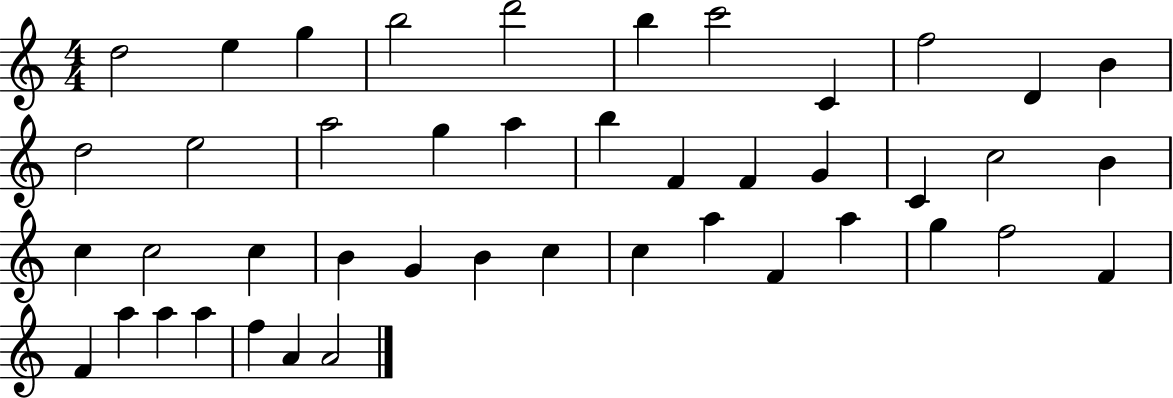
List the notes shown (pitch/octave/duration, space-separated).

D5/h E5/q G5/q B5/h D6/h B5/q C6/h C4/q F5/h D4/q B4/q D5/h E5/h A5/h G5/q A5/q B5/q F4/q F4/q G4/q C4/q C5/h B4/q C5/q C5/h C5/q B4/q G4/q B4/q C5/q C5/q A5/q F4/q A5/q G5/q F5/h F4/q F4/q A5/q A5/q A5/q F5/q A4/q A4/h